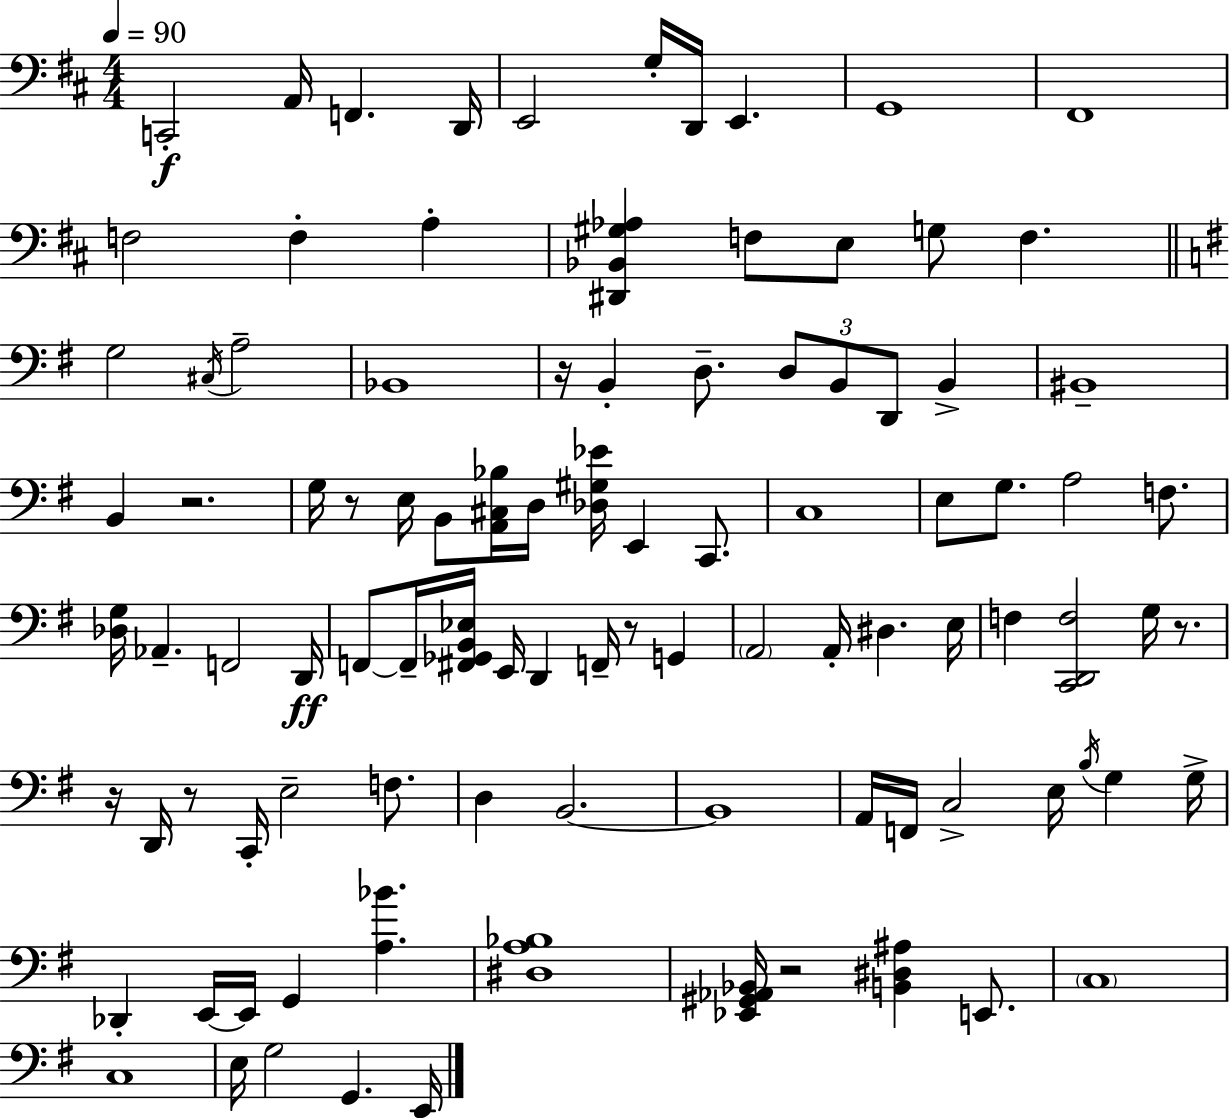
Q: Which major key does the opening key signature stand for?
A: D major